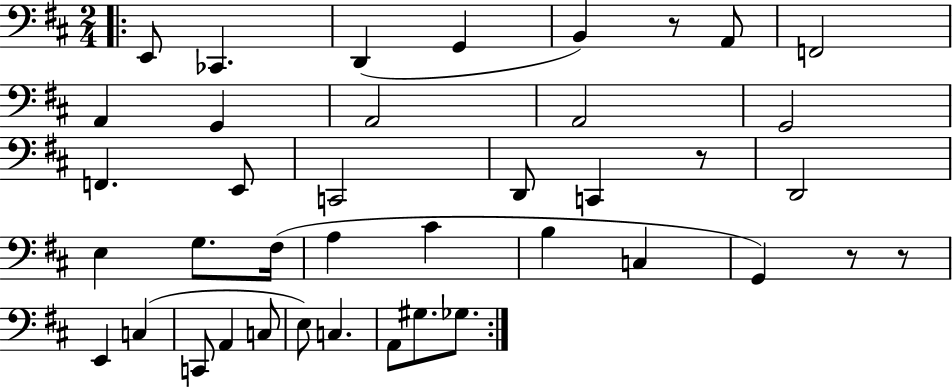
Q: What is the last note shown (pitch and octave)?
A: Gb3